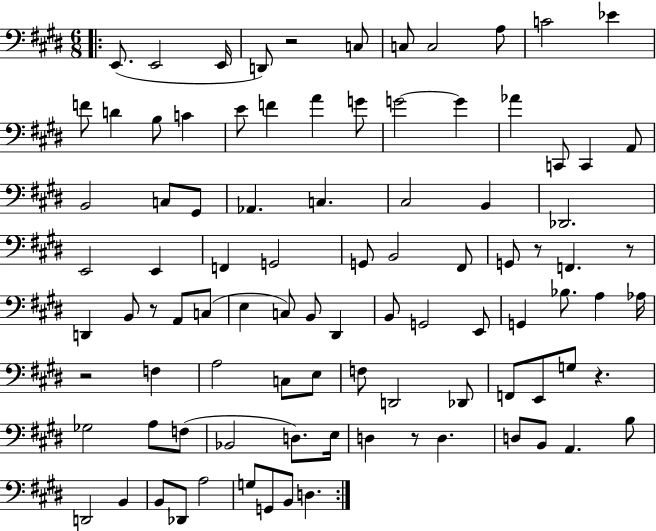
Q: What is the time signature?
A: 6/8